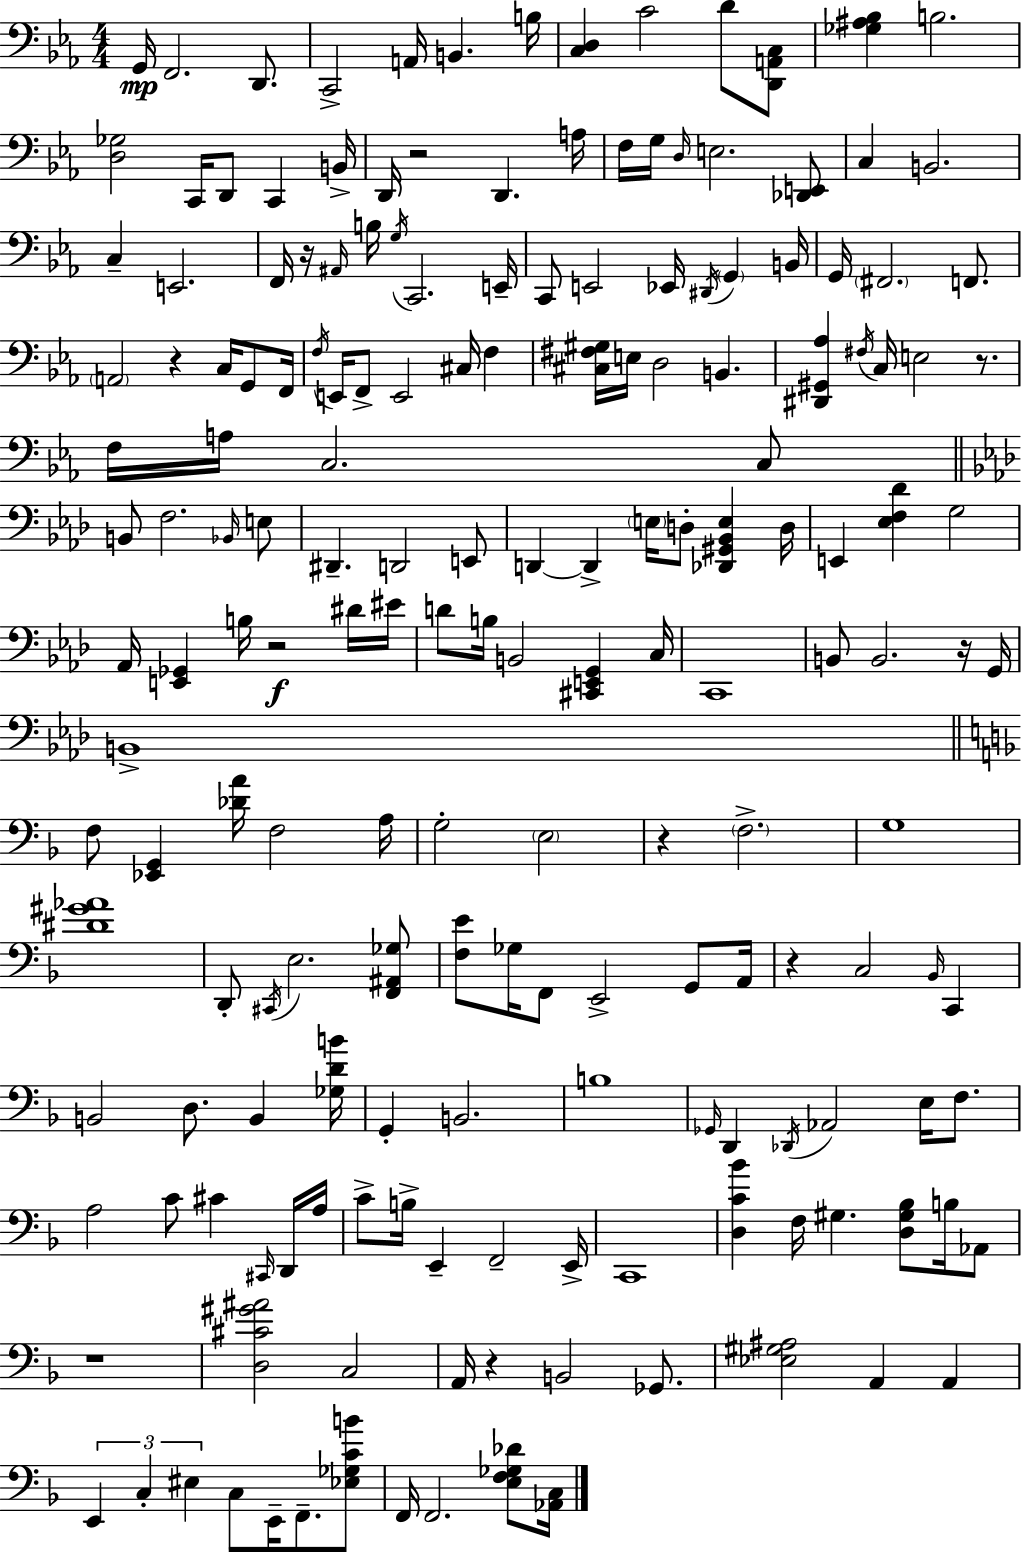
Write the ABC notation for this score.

X:1
T:
M:4/4
L:1/8
K:Cm clef=bass
!mp!G,,/2 F,,6 D,,3/2 | !accent!C,,4 =A,,/2 =B,,3 =B,/2 | [C,D,]2 C4 D [D,,=A,,C,] | [_G,^A,B,]2 =B,6 |
[D,_G,]4 C,,/2 D,, C,,2 !accent!=B,,/2 | D,,/2 z4 D,,3 =A,/2 | F,/2 G,/2 {D,/2} =E,6 [_D,,=E,,] | C,2 =B,,6 |
!tenuto!C,2 =E,,6 | F,,/2 z/2 {^A,,/2} =B,/2 {/G,/2} C,,6 !tenuto!=E,,/2 | C,, =E,,4 _E,,/2 {/^D,,/2} G,,2 =B,,/2 | G,,/2 ^F,,6 =F,,3/2 |
=A,,4 z2 C,/2 G,, F,,/2 | {/F,/2} =E,,/2 !accent!F,, =E,,4 ^C,/2 F,2 | [^C,^F,^G,]/2 =E,/2 D,4 =B,,3 | [^D,,^G,,A,]2 {/^F,/2} C,/2 =E,4 z3/2 |
F,/2 =A,/2 C,6 C, ||
K:Fm clef=bass
=B,, F,6 {_B,,/2} =E, | !tenuto!^D,,3 =D,,4 =E,, | =D,,2- !accent!=D,,2 =E,/2 .=D, [_D,,^G,,B,,=E,]2 =D,/2 | =E,,2 [_E,F,D]2 G,4 |
A,,/2 [=E,,_G,,]2 =B,/2 !f!z4 ^D/2 ^E/2 | =D =B,/2 =B,,4 [^C,,=E,,G,,]2 =C,/2 | C,,8 | =B,, =B,,6 z/2 G,,/2 |
!accent!=B,,8 ||
K:F clef=bass
F, [_E,,G,,]2 [_DA]/2 F,4 A,/2 | .G,4 E,4 | z2 !accent!F,6 | G,8 |
[^D^G_A]8 | .D,, {/^C,,/2} E,6 [F,,^A,,_G,] | [F,E] _G,/2 F,, !accent!E,,4 =G,, A,,/2 | z2 C,4 {B,,/2} C,,2 |
=B,,4 D,3/2 =B,,2 [_G,D=B]/2 | .G,,2 =B,,6 | =B,8 | {_G,,/2} D,,2 {/_D,,/2} _A,,4 E,/2 F,3/2 |
A,4 C ^C2 {^C,,/2} D,,/2 A,/2 | !accent!C !accent!=B,/2 !tenuto!E,,2 !tenuto!F,,4 !accent!E,,/2 | C,,8 | [D,CB]2 F,/2 ^G,3 [D,^G,B,] =B,/2 _A,, |
z8 | [D,^C^G^A]4 =C,4 | A,,/2 z2 =B,,4 _G,,3/2 | [_E,^G,^A,]4 =A,,2 =A,,2 |
(3E,,2 .C,2 ^E,2 C, !tenuto!=E,,/2 !tenuto!F,,3/2 [_E,_G,C=B] | F,,/2 F,,6 [E,F,_G,_D] [_A,,C,]/2 |]